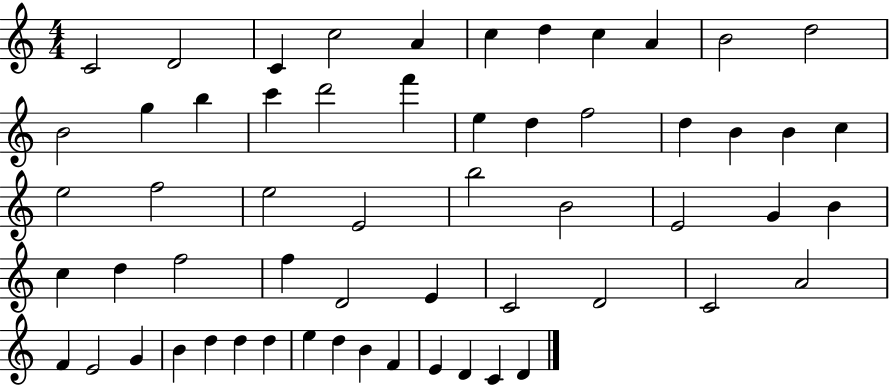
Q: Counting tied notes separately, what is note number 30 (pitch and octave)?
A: B4